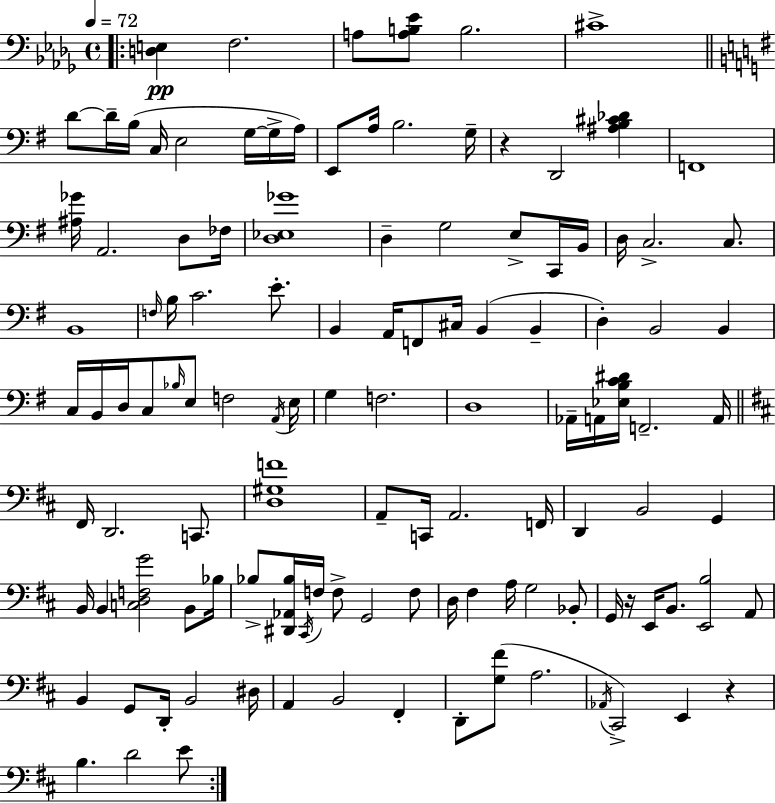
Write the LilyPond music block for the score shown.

{
  \clef bass
  \time 4/4
  \defaultTimeSignature
  \key bes \minor
  \tempo 4 = 72
  \repeat volta 2 { \bar ".|:" <d e>4\pp f2. | a8 <a b ees'>8 b2. | cis'1-> | \bar "||" \break \key g \major d'8~ d'16-- b16( c16 e2 g16~ g16-> a16) | e,8 a16 b2. g16-- | r4 d,2 <ais b cis' des'>4 | f,1 | \break <ais ges'>16 a,2. d8 fes16 | <d ees ges'>1 | d4-- g2 e8-> c,16 b,16 | d16 c2.-> c8. | \break b,1 | \grace { f16 } b16 c'2. e'8.-. | b,4 a,16 f,8 cis16 b,4( b,4-- | d4-.) b,2 b,4 | \break c16 b,16 d16 c8 \grace { bes16 } e8 f2 \acciaccatura { a,16 } e16 | g4 f2. | d1 | aes,16-- a,16 <ees b c' dis'>16 f,2.-- a,16 | \break \bar "||" \break \key d \major fis,16 d,2. c,8. | <d gis f'>1 | a,8-- c,16 a,2. f,16 | d,4 b,2 g,4 | \break b,16 b,4 <c d f g'>2 b,8 bes16 | bes8-> <dis, aes, bes>16 \acciaccatura { cis,16 } f16 f8-> g,2 f8 | d16 fis4 a16 g2 bes,8-. | g,16 r16 e,16 b,8. <e, b>2 a,8 | \break b,4 g,8 d,16-. b,2 dis16 | a,4 b,2 fis,4-. | d,8-. <g fis'>8( a2. | \acciaccatura { aes,16 }) cis,2-> e,4 r4 | \break b4. d'2 e'8 | }
}